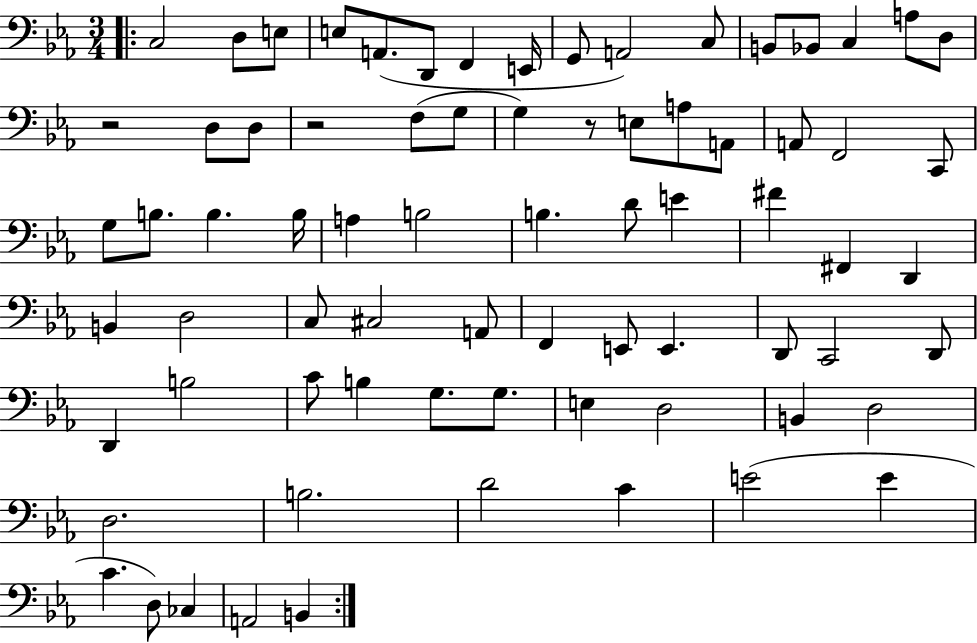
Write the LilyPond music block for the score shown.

{
  \clef bass
  \numericTimeSignature
  \time 3/4
  \key ees \major
  \repeat volta 2 { \bar ".|:" c2 d8 e8 | e8 a,8.( d,8 f,4 e,16 | g,8 a,2) c8 | b,8 bes,8 c4 a8 d8 | \break r2 d8 d8 | r2 f8( g8 | g4) r8 e8 a8 a,8 | a,8 f,2 c,8 | \break g8 b8. b4. b16 | a4 b2 | b4. d'8 e'4 | fis'4 fis,4 d,4 | \break b,4 d2 | c8 cis2 a,8 | f,4 e,8 e,4. | d,8 c,2 d,8 | \break d,4 b2 | c'8 b4 g8. g8. | e4 d2 | b,4 d2 | \break d2. | b2. | d'2 c'4 | e'2( e'4 | \break c'4. d8) ces4 | a,2 b,4 | }
}